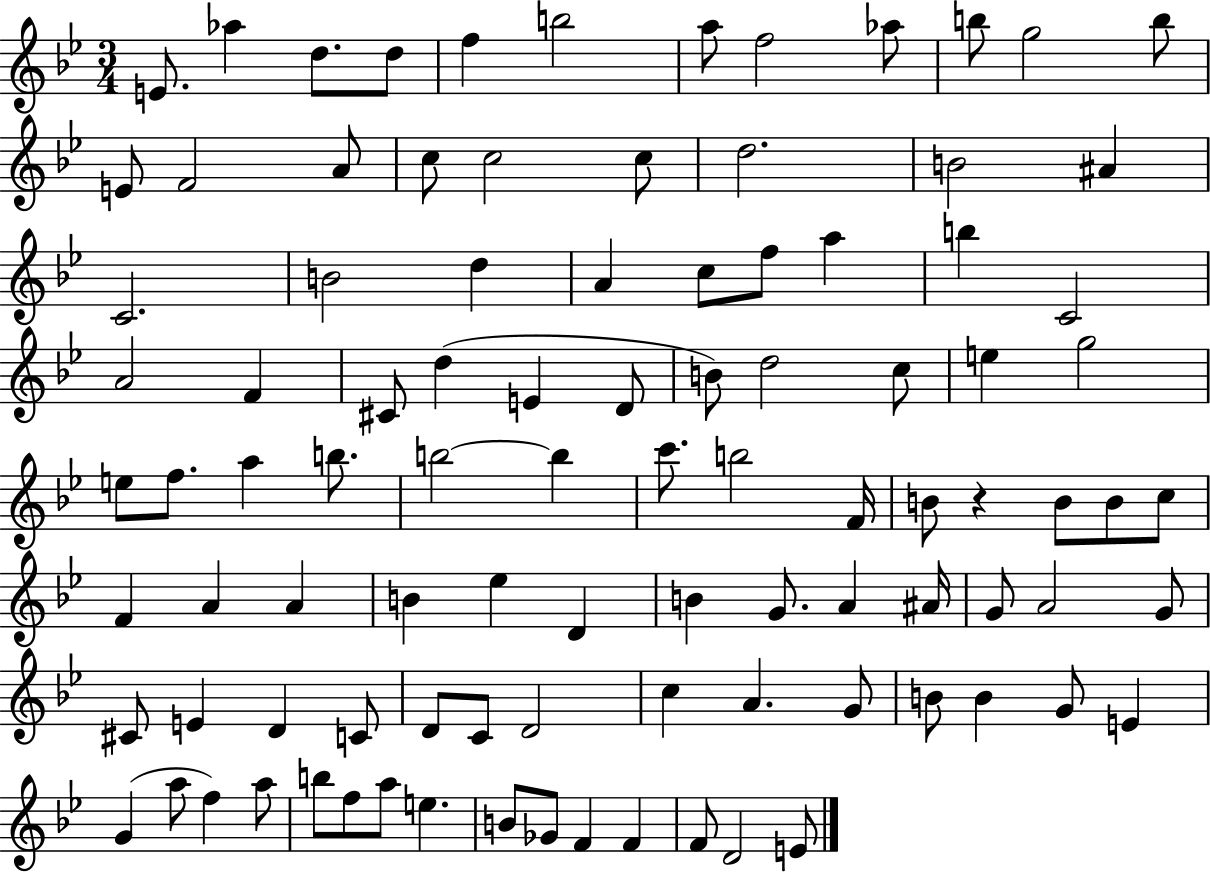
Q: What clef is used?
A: treble